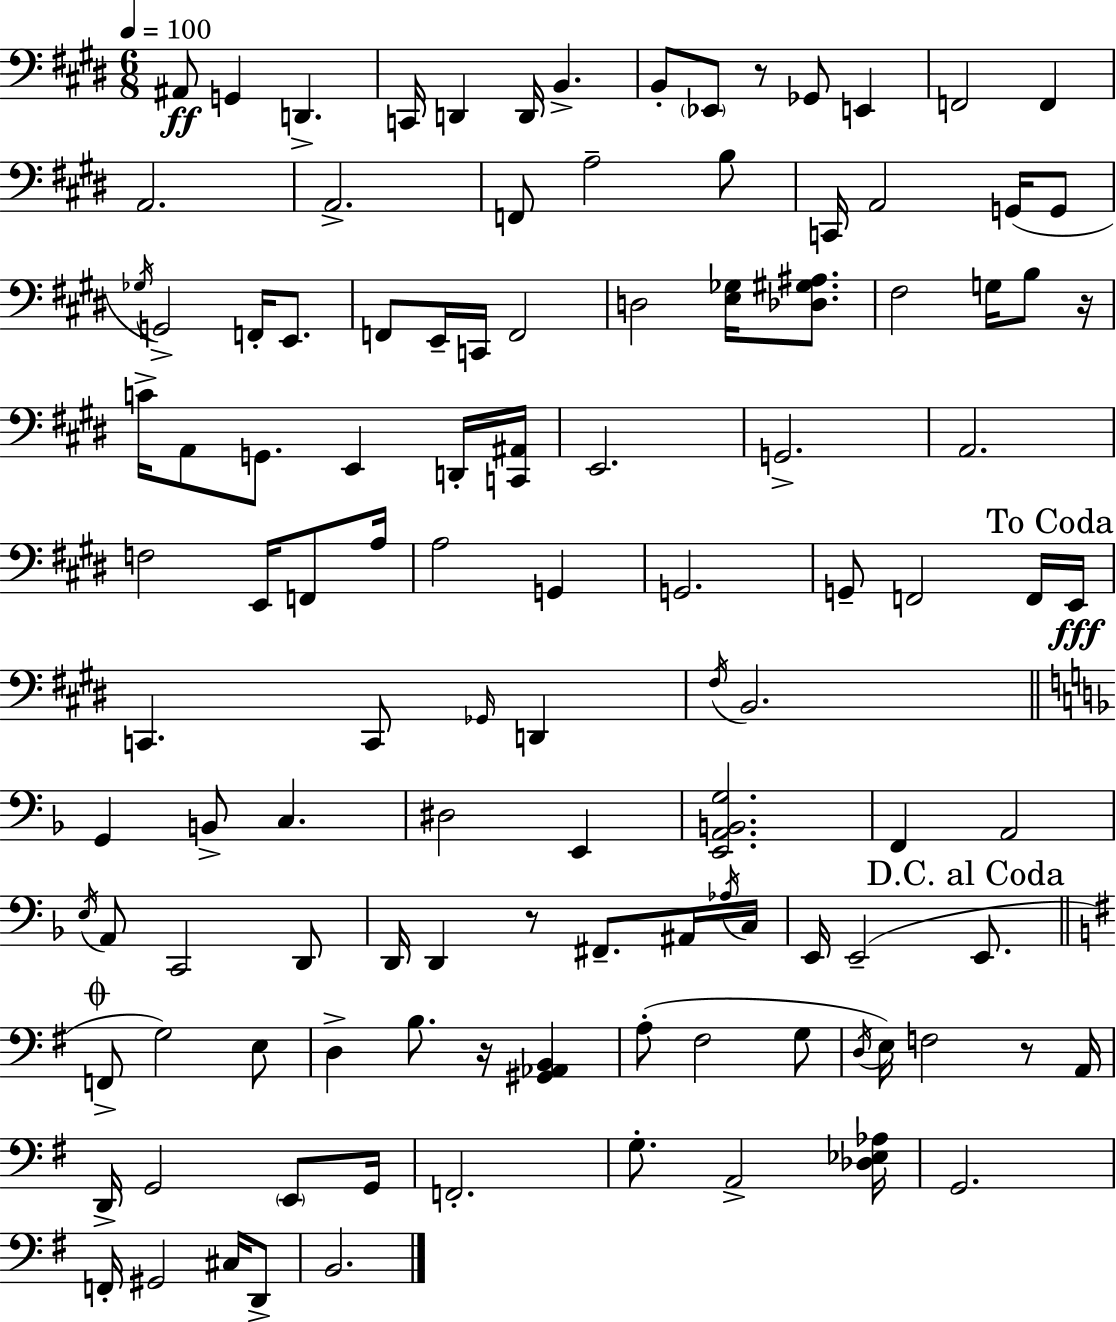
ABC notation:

X:1
T:
M:6/8
L:1/8
Q:1/4=100
K:E clef=bass
!ff!^A,, =G,,2 !accent!=D,,3 | =C,,/2 =D,,2 =D,,/2 !accent!B,,3 | .B,, _E,, z _G,, =E,,2 | =F,,4 =F,,2 |
A,,6 | !accent!A,,6 | =F,, !tenuto!A,4 B, | =C,,/2 A,,4 (=G,,/2 =G,, |
{/_G,/2} !accent!=G,,4) .=F,,/2 E,,3/2 | =F,, !tenuto!E,,/2 =C,,/2 =F,,4 | =D,4 [E,_G,]/2 [_D,^G,^A,]3/2 | F,4 =G,/2 B, z/2 |
!accent!=C/2 A,, =G,,3/2 E,,2 .=D,,/2 [=C,,^A,,]/2 | E,,6 | !accent!=G,,6 | A,,6 |
=F,4 E,,/2 =F,, A,/2 | A,4 =G,,2 | =G,,6 | !tenuto!=G,, =F,,4 =F,,/2 !fff!E,,/2 "^To Coda"|
=C,,3 =C,, {_G,,/2} =D,,2 | {/F,/2} B,,6 ||
K:F clef=bass
G,,2 !accent!=B,, C,3 | ^D,4 E,,2 | [E,,A,,=B,,G,]6 | F,,2 A,,4 |
{/E,/2} A,, C,,4 D,, | D,,/2 D,,2 z !tenuto!^F,,3/2 ^A,,/2 {/_A,/2} C,/2 | E,,/2 (!tenuto!E,,4 E,,3/2 "^D.C. al Coda"||
K:G clef=bass
!coda!!accent!=F,, G,4) E, | !accent!D,2 B,3/2 z/2 [^G,,_A,,B,,]2 | (.A, F,4 G, | {/D,/2} E,/2) =F,4 z A,,/2 |
!accent!D,,/2 G,,4 E,, G,,/2 | .=F,,6 | .G,3/2 !accent!A,,4 [_D,_E,_A,]/2 | G,,6 |
.=F,,/2 ^G,,4 ^C,/2 !accent!D,, | B,,6 |]